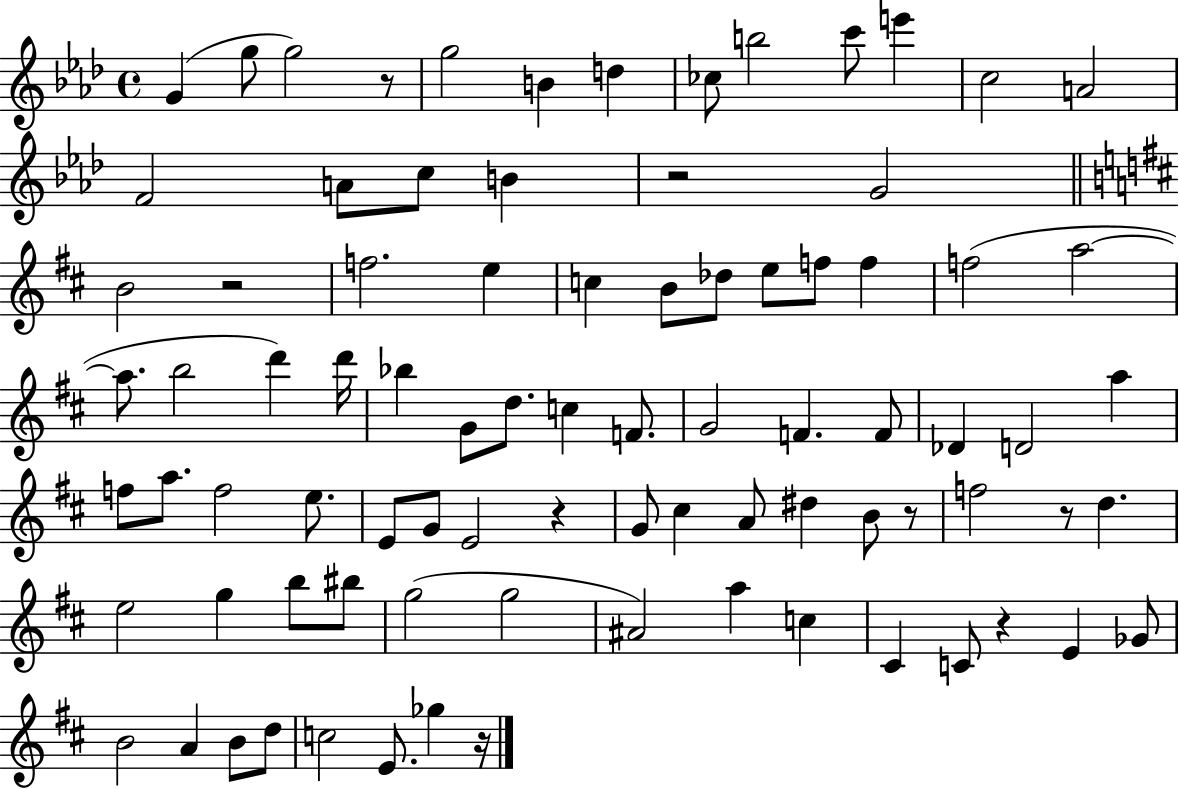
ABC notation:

X:1
T:
M:C
L:1/8
K:Ab
(G2 g g4) z | g4 =B2 =d2 | _c =b4 =c' =e'2 | c4 =A4 |
F4 =A c =B2 | z4 G4 ||
K:Bm
B4 z4 | =f6 e2 | =c2 B _d e =f =f2 | (=f4 a4- |
a3/2 b4 d'2) d'/2 | _b2 G d3/2 =c2 =F3/2 | G4 =F3 =F | _D2 =D4 a2 |
=f a3/2 =f4 e3/2 | E G E4 z2 | G c2 A ^d2 B z | =f4 z d3 |
e4 g2 b ^b | (g4 g4 | ^A4) =a2 =c2 | C2 =C z2 E2 _G |
B4 A2 B d | =c4 E3/2 _g2 z/2 |]